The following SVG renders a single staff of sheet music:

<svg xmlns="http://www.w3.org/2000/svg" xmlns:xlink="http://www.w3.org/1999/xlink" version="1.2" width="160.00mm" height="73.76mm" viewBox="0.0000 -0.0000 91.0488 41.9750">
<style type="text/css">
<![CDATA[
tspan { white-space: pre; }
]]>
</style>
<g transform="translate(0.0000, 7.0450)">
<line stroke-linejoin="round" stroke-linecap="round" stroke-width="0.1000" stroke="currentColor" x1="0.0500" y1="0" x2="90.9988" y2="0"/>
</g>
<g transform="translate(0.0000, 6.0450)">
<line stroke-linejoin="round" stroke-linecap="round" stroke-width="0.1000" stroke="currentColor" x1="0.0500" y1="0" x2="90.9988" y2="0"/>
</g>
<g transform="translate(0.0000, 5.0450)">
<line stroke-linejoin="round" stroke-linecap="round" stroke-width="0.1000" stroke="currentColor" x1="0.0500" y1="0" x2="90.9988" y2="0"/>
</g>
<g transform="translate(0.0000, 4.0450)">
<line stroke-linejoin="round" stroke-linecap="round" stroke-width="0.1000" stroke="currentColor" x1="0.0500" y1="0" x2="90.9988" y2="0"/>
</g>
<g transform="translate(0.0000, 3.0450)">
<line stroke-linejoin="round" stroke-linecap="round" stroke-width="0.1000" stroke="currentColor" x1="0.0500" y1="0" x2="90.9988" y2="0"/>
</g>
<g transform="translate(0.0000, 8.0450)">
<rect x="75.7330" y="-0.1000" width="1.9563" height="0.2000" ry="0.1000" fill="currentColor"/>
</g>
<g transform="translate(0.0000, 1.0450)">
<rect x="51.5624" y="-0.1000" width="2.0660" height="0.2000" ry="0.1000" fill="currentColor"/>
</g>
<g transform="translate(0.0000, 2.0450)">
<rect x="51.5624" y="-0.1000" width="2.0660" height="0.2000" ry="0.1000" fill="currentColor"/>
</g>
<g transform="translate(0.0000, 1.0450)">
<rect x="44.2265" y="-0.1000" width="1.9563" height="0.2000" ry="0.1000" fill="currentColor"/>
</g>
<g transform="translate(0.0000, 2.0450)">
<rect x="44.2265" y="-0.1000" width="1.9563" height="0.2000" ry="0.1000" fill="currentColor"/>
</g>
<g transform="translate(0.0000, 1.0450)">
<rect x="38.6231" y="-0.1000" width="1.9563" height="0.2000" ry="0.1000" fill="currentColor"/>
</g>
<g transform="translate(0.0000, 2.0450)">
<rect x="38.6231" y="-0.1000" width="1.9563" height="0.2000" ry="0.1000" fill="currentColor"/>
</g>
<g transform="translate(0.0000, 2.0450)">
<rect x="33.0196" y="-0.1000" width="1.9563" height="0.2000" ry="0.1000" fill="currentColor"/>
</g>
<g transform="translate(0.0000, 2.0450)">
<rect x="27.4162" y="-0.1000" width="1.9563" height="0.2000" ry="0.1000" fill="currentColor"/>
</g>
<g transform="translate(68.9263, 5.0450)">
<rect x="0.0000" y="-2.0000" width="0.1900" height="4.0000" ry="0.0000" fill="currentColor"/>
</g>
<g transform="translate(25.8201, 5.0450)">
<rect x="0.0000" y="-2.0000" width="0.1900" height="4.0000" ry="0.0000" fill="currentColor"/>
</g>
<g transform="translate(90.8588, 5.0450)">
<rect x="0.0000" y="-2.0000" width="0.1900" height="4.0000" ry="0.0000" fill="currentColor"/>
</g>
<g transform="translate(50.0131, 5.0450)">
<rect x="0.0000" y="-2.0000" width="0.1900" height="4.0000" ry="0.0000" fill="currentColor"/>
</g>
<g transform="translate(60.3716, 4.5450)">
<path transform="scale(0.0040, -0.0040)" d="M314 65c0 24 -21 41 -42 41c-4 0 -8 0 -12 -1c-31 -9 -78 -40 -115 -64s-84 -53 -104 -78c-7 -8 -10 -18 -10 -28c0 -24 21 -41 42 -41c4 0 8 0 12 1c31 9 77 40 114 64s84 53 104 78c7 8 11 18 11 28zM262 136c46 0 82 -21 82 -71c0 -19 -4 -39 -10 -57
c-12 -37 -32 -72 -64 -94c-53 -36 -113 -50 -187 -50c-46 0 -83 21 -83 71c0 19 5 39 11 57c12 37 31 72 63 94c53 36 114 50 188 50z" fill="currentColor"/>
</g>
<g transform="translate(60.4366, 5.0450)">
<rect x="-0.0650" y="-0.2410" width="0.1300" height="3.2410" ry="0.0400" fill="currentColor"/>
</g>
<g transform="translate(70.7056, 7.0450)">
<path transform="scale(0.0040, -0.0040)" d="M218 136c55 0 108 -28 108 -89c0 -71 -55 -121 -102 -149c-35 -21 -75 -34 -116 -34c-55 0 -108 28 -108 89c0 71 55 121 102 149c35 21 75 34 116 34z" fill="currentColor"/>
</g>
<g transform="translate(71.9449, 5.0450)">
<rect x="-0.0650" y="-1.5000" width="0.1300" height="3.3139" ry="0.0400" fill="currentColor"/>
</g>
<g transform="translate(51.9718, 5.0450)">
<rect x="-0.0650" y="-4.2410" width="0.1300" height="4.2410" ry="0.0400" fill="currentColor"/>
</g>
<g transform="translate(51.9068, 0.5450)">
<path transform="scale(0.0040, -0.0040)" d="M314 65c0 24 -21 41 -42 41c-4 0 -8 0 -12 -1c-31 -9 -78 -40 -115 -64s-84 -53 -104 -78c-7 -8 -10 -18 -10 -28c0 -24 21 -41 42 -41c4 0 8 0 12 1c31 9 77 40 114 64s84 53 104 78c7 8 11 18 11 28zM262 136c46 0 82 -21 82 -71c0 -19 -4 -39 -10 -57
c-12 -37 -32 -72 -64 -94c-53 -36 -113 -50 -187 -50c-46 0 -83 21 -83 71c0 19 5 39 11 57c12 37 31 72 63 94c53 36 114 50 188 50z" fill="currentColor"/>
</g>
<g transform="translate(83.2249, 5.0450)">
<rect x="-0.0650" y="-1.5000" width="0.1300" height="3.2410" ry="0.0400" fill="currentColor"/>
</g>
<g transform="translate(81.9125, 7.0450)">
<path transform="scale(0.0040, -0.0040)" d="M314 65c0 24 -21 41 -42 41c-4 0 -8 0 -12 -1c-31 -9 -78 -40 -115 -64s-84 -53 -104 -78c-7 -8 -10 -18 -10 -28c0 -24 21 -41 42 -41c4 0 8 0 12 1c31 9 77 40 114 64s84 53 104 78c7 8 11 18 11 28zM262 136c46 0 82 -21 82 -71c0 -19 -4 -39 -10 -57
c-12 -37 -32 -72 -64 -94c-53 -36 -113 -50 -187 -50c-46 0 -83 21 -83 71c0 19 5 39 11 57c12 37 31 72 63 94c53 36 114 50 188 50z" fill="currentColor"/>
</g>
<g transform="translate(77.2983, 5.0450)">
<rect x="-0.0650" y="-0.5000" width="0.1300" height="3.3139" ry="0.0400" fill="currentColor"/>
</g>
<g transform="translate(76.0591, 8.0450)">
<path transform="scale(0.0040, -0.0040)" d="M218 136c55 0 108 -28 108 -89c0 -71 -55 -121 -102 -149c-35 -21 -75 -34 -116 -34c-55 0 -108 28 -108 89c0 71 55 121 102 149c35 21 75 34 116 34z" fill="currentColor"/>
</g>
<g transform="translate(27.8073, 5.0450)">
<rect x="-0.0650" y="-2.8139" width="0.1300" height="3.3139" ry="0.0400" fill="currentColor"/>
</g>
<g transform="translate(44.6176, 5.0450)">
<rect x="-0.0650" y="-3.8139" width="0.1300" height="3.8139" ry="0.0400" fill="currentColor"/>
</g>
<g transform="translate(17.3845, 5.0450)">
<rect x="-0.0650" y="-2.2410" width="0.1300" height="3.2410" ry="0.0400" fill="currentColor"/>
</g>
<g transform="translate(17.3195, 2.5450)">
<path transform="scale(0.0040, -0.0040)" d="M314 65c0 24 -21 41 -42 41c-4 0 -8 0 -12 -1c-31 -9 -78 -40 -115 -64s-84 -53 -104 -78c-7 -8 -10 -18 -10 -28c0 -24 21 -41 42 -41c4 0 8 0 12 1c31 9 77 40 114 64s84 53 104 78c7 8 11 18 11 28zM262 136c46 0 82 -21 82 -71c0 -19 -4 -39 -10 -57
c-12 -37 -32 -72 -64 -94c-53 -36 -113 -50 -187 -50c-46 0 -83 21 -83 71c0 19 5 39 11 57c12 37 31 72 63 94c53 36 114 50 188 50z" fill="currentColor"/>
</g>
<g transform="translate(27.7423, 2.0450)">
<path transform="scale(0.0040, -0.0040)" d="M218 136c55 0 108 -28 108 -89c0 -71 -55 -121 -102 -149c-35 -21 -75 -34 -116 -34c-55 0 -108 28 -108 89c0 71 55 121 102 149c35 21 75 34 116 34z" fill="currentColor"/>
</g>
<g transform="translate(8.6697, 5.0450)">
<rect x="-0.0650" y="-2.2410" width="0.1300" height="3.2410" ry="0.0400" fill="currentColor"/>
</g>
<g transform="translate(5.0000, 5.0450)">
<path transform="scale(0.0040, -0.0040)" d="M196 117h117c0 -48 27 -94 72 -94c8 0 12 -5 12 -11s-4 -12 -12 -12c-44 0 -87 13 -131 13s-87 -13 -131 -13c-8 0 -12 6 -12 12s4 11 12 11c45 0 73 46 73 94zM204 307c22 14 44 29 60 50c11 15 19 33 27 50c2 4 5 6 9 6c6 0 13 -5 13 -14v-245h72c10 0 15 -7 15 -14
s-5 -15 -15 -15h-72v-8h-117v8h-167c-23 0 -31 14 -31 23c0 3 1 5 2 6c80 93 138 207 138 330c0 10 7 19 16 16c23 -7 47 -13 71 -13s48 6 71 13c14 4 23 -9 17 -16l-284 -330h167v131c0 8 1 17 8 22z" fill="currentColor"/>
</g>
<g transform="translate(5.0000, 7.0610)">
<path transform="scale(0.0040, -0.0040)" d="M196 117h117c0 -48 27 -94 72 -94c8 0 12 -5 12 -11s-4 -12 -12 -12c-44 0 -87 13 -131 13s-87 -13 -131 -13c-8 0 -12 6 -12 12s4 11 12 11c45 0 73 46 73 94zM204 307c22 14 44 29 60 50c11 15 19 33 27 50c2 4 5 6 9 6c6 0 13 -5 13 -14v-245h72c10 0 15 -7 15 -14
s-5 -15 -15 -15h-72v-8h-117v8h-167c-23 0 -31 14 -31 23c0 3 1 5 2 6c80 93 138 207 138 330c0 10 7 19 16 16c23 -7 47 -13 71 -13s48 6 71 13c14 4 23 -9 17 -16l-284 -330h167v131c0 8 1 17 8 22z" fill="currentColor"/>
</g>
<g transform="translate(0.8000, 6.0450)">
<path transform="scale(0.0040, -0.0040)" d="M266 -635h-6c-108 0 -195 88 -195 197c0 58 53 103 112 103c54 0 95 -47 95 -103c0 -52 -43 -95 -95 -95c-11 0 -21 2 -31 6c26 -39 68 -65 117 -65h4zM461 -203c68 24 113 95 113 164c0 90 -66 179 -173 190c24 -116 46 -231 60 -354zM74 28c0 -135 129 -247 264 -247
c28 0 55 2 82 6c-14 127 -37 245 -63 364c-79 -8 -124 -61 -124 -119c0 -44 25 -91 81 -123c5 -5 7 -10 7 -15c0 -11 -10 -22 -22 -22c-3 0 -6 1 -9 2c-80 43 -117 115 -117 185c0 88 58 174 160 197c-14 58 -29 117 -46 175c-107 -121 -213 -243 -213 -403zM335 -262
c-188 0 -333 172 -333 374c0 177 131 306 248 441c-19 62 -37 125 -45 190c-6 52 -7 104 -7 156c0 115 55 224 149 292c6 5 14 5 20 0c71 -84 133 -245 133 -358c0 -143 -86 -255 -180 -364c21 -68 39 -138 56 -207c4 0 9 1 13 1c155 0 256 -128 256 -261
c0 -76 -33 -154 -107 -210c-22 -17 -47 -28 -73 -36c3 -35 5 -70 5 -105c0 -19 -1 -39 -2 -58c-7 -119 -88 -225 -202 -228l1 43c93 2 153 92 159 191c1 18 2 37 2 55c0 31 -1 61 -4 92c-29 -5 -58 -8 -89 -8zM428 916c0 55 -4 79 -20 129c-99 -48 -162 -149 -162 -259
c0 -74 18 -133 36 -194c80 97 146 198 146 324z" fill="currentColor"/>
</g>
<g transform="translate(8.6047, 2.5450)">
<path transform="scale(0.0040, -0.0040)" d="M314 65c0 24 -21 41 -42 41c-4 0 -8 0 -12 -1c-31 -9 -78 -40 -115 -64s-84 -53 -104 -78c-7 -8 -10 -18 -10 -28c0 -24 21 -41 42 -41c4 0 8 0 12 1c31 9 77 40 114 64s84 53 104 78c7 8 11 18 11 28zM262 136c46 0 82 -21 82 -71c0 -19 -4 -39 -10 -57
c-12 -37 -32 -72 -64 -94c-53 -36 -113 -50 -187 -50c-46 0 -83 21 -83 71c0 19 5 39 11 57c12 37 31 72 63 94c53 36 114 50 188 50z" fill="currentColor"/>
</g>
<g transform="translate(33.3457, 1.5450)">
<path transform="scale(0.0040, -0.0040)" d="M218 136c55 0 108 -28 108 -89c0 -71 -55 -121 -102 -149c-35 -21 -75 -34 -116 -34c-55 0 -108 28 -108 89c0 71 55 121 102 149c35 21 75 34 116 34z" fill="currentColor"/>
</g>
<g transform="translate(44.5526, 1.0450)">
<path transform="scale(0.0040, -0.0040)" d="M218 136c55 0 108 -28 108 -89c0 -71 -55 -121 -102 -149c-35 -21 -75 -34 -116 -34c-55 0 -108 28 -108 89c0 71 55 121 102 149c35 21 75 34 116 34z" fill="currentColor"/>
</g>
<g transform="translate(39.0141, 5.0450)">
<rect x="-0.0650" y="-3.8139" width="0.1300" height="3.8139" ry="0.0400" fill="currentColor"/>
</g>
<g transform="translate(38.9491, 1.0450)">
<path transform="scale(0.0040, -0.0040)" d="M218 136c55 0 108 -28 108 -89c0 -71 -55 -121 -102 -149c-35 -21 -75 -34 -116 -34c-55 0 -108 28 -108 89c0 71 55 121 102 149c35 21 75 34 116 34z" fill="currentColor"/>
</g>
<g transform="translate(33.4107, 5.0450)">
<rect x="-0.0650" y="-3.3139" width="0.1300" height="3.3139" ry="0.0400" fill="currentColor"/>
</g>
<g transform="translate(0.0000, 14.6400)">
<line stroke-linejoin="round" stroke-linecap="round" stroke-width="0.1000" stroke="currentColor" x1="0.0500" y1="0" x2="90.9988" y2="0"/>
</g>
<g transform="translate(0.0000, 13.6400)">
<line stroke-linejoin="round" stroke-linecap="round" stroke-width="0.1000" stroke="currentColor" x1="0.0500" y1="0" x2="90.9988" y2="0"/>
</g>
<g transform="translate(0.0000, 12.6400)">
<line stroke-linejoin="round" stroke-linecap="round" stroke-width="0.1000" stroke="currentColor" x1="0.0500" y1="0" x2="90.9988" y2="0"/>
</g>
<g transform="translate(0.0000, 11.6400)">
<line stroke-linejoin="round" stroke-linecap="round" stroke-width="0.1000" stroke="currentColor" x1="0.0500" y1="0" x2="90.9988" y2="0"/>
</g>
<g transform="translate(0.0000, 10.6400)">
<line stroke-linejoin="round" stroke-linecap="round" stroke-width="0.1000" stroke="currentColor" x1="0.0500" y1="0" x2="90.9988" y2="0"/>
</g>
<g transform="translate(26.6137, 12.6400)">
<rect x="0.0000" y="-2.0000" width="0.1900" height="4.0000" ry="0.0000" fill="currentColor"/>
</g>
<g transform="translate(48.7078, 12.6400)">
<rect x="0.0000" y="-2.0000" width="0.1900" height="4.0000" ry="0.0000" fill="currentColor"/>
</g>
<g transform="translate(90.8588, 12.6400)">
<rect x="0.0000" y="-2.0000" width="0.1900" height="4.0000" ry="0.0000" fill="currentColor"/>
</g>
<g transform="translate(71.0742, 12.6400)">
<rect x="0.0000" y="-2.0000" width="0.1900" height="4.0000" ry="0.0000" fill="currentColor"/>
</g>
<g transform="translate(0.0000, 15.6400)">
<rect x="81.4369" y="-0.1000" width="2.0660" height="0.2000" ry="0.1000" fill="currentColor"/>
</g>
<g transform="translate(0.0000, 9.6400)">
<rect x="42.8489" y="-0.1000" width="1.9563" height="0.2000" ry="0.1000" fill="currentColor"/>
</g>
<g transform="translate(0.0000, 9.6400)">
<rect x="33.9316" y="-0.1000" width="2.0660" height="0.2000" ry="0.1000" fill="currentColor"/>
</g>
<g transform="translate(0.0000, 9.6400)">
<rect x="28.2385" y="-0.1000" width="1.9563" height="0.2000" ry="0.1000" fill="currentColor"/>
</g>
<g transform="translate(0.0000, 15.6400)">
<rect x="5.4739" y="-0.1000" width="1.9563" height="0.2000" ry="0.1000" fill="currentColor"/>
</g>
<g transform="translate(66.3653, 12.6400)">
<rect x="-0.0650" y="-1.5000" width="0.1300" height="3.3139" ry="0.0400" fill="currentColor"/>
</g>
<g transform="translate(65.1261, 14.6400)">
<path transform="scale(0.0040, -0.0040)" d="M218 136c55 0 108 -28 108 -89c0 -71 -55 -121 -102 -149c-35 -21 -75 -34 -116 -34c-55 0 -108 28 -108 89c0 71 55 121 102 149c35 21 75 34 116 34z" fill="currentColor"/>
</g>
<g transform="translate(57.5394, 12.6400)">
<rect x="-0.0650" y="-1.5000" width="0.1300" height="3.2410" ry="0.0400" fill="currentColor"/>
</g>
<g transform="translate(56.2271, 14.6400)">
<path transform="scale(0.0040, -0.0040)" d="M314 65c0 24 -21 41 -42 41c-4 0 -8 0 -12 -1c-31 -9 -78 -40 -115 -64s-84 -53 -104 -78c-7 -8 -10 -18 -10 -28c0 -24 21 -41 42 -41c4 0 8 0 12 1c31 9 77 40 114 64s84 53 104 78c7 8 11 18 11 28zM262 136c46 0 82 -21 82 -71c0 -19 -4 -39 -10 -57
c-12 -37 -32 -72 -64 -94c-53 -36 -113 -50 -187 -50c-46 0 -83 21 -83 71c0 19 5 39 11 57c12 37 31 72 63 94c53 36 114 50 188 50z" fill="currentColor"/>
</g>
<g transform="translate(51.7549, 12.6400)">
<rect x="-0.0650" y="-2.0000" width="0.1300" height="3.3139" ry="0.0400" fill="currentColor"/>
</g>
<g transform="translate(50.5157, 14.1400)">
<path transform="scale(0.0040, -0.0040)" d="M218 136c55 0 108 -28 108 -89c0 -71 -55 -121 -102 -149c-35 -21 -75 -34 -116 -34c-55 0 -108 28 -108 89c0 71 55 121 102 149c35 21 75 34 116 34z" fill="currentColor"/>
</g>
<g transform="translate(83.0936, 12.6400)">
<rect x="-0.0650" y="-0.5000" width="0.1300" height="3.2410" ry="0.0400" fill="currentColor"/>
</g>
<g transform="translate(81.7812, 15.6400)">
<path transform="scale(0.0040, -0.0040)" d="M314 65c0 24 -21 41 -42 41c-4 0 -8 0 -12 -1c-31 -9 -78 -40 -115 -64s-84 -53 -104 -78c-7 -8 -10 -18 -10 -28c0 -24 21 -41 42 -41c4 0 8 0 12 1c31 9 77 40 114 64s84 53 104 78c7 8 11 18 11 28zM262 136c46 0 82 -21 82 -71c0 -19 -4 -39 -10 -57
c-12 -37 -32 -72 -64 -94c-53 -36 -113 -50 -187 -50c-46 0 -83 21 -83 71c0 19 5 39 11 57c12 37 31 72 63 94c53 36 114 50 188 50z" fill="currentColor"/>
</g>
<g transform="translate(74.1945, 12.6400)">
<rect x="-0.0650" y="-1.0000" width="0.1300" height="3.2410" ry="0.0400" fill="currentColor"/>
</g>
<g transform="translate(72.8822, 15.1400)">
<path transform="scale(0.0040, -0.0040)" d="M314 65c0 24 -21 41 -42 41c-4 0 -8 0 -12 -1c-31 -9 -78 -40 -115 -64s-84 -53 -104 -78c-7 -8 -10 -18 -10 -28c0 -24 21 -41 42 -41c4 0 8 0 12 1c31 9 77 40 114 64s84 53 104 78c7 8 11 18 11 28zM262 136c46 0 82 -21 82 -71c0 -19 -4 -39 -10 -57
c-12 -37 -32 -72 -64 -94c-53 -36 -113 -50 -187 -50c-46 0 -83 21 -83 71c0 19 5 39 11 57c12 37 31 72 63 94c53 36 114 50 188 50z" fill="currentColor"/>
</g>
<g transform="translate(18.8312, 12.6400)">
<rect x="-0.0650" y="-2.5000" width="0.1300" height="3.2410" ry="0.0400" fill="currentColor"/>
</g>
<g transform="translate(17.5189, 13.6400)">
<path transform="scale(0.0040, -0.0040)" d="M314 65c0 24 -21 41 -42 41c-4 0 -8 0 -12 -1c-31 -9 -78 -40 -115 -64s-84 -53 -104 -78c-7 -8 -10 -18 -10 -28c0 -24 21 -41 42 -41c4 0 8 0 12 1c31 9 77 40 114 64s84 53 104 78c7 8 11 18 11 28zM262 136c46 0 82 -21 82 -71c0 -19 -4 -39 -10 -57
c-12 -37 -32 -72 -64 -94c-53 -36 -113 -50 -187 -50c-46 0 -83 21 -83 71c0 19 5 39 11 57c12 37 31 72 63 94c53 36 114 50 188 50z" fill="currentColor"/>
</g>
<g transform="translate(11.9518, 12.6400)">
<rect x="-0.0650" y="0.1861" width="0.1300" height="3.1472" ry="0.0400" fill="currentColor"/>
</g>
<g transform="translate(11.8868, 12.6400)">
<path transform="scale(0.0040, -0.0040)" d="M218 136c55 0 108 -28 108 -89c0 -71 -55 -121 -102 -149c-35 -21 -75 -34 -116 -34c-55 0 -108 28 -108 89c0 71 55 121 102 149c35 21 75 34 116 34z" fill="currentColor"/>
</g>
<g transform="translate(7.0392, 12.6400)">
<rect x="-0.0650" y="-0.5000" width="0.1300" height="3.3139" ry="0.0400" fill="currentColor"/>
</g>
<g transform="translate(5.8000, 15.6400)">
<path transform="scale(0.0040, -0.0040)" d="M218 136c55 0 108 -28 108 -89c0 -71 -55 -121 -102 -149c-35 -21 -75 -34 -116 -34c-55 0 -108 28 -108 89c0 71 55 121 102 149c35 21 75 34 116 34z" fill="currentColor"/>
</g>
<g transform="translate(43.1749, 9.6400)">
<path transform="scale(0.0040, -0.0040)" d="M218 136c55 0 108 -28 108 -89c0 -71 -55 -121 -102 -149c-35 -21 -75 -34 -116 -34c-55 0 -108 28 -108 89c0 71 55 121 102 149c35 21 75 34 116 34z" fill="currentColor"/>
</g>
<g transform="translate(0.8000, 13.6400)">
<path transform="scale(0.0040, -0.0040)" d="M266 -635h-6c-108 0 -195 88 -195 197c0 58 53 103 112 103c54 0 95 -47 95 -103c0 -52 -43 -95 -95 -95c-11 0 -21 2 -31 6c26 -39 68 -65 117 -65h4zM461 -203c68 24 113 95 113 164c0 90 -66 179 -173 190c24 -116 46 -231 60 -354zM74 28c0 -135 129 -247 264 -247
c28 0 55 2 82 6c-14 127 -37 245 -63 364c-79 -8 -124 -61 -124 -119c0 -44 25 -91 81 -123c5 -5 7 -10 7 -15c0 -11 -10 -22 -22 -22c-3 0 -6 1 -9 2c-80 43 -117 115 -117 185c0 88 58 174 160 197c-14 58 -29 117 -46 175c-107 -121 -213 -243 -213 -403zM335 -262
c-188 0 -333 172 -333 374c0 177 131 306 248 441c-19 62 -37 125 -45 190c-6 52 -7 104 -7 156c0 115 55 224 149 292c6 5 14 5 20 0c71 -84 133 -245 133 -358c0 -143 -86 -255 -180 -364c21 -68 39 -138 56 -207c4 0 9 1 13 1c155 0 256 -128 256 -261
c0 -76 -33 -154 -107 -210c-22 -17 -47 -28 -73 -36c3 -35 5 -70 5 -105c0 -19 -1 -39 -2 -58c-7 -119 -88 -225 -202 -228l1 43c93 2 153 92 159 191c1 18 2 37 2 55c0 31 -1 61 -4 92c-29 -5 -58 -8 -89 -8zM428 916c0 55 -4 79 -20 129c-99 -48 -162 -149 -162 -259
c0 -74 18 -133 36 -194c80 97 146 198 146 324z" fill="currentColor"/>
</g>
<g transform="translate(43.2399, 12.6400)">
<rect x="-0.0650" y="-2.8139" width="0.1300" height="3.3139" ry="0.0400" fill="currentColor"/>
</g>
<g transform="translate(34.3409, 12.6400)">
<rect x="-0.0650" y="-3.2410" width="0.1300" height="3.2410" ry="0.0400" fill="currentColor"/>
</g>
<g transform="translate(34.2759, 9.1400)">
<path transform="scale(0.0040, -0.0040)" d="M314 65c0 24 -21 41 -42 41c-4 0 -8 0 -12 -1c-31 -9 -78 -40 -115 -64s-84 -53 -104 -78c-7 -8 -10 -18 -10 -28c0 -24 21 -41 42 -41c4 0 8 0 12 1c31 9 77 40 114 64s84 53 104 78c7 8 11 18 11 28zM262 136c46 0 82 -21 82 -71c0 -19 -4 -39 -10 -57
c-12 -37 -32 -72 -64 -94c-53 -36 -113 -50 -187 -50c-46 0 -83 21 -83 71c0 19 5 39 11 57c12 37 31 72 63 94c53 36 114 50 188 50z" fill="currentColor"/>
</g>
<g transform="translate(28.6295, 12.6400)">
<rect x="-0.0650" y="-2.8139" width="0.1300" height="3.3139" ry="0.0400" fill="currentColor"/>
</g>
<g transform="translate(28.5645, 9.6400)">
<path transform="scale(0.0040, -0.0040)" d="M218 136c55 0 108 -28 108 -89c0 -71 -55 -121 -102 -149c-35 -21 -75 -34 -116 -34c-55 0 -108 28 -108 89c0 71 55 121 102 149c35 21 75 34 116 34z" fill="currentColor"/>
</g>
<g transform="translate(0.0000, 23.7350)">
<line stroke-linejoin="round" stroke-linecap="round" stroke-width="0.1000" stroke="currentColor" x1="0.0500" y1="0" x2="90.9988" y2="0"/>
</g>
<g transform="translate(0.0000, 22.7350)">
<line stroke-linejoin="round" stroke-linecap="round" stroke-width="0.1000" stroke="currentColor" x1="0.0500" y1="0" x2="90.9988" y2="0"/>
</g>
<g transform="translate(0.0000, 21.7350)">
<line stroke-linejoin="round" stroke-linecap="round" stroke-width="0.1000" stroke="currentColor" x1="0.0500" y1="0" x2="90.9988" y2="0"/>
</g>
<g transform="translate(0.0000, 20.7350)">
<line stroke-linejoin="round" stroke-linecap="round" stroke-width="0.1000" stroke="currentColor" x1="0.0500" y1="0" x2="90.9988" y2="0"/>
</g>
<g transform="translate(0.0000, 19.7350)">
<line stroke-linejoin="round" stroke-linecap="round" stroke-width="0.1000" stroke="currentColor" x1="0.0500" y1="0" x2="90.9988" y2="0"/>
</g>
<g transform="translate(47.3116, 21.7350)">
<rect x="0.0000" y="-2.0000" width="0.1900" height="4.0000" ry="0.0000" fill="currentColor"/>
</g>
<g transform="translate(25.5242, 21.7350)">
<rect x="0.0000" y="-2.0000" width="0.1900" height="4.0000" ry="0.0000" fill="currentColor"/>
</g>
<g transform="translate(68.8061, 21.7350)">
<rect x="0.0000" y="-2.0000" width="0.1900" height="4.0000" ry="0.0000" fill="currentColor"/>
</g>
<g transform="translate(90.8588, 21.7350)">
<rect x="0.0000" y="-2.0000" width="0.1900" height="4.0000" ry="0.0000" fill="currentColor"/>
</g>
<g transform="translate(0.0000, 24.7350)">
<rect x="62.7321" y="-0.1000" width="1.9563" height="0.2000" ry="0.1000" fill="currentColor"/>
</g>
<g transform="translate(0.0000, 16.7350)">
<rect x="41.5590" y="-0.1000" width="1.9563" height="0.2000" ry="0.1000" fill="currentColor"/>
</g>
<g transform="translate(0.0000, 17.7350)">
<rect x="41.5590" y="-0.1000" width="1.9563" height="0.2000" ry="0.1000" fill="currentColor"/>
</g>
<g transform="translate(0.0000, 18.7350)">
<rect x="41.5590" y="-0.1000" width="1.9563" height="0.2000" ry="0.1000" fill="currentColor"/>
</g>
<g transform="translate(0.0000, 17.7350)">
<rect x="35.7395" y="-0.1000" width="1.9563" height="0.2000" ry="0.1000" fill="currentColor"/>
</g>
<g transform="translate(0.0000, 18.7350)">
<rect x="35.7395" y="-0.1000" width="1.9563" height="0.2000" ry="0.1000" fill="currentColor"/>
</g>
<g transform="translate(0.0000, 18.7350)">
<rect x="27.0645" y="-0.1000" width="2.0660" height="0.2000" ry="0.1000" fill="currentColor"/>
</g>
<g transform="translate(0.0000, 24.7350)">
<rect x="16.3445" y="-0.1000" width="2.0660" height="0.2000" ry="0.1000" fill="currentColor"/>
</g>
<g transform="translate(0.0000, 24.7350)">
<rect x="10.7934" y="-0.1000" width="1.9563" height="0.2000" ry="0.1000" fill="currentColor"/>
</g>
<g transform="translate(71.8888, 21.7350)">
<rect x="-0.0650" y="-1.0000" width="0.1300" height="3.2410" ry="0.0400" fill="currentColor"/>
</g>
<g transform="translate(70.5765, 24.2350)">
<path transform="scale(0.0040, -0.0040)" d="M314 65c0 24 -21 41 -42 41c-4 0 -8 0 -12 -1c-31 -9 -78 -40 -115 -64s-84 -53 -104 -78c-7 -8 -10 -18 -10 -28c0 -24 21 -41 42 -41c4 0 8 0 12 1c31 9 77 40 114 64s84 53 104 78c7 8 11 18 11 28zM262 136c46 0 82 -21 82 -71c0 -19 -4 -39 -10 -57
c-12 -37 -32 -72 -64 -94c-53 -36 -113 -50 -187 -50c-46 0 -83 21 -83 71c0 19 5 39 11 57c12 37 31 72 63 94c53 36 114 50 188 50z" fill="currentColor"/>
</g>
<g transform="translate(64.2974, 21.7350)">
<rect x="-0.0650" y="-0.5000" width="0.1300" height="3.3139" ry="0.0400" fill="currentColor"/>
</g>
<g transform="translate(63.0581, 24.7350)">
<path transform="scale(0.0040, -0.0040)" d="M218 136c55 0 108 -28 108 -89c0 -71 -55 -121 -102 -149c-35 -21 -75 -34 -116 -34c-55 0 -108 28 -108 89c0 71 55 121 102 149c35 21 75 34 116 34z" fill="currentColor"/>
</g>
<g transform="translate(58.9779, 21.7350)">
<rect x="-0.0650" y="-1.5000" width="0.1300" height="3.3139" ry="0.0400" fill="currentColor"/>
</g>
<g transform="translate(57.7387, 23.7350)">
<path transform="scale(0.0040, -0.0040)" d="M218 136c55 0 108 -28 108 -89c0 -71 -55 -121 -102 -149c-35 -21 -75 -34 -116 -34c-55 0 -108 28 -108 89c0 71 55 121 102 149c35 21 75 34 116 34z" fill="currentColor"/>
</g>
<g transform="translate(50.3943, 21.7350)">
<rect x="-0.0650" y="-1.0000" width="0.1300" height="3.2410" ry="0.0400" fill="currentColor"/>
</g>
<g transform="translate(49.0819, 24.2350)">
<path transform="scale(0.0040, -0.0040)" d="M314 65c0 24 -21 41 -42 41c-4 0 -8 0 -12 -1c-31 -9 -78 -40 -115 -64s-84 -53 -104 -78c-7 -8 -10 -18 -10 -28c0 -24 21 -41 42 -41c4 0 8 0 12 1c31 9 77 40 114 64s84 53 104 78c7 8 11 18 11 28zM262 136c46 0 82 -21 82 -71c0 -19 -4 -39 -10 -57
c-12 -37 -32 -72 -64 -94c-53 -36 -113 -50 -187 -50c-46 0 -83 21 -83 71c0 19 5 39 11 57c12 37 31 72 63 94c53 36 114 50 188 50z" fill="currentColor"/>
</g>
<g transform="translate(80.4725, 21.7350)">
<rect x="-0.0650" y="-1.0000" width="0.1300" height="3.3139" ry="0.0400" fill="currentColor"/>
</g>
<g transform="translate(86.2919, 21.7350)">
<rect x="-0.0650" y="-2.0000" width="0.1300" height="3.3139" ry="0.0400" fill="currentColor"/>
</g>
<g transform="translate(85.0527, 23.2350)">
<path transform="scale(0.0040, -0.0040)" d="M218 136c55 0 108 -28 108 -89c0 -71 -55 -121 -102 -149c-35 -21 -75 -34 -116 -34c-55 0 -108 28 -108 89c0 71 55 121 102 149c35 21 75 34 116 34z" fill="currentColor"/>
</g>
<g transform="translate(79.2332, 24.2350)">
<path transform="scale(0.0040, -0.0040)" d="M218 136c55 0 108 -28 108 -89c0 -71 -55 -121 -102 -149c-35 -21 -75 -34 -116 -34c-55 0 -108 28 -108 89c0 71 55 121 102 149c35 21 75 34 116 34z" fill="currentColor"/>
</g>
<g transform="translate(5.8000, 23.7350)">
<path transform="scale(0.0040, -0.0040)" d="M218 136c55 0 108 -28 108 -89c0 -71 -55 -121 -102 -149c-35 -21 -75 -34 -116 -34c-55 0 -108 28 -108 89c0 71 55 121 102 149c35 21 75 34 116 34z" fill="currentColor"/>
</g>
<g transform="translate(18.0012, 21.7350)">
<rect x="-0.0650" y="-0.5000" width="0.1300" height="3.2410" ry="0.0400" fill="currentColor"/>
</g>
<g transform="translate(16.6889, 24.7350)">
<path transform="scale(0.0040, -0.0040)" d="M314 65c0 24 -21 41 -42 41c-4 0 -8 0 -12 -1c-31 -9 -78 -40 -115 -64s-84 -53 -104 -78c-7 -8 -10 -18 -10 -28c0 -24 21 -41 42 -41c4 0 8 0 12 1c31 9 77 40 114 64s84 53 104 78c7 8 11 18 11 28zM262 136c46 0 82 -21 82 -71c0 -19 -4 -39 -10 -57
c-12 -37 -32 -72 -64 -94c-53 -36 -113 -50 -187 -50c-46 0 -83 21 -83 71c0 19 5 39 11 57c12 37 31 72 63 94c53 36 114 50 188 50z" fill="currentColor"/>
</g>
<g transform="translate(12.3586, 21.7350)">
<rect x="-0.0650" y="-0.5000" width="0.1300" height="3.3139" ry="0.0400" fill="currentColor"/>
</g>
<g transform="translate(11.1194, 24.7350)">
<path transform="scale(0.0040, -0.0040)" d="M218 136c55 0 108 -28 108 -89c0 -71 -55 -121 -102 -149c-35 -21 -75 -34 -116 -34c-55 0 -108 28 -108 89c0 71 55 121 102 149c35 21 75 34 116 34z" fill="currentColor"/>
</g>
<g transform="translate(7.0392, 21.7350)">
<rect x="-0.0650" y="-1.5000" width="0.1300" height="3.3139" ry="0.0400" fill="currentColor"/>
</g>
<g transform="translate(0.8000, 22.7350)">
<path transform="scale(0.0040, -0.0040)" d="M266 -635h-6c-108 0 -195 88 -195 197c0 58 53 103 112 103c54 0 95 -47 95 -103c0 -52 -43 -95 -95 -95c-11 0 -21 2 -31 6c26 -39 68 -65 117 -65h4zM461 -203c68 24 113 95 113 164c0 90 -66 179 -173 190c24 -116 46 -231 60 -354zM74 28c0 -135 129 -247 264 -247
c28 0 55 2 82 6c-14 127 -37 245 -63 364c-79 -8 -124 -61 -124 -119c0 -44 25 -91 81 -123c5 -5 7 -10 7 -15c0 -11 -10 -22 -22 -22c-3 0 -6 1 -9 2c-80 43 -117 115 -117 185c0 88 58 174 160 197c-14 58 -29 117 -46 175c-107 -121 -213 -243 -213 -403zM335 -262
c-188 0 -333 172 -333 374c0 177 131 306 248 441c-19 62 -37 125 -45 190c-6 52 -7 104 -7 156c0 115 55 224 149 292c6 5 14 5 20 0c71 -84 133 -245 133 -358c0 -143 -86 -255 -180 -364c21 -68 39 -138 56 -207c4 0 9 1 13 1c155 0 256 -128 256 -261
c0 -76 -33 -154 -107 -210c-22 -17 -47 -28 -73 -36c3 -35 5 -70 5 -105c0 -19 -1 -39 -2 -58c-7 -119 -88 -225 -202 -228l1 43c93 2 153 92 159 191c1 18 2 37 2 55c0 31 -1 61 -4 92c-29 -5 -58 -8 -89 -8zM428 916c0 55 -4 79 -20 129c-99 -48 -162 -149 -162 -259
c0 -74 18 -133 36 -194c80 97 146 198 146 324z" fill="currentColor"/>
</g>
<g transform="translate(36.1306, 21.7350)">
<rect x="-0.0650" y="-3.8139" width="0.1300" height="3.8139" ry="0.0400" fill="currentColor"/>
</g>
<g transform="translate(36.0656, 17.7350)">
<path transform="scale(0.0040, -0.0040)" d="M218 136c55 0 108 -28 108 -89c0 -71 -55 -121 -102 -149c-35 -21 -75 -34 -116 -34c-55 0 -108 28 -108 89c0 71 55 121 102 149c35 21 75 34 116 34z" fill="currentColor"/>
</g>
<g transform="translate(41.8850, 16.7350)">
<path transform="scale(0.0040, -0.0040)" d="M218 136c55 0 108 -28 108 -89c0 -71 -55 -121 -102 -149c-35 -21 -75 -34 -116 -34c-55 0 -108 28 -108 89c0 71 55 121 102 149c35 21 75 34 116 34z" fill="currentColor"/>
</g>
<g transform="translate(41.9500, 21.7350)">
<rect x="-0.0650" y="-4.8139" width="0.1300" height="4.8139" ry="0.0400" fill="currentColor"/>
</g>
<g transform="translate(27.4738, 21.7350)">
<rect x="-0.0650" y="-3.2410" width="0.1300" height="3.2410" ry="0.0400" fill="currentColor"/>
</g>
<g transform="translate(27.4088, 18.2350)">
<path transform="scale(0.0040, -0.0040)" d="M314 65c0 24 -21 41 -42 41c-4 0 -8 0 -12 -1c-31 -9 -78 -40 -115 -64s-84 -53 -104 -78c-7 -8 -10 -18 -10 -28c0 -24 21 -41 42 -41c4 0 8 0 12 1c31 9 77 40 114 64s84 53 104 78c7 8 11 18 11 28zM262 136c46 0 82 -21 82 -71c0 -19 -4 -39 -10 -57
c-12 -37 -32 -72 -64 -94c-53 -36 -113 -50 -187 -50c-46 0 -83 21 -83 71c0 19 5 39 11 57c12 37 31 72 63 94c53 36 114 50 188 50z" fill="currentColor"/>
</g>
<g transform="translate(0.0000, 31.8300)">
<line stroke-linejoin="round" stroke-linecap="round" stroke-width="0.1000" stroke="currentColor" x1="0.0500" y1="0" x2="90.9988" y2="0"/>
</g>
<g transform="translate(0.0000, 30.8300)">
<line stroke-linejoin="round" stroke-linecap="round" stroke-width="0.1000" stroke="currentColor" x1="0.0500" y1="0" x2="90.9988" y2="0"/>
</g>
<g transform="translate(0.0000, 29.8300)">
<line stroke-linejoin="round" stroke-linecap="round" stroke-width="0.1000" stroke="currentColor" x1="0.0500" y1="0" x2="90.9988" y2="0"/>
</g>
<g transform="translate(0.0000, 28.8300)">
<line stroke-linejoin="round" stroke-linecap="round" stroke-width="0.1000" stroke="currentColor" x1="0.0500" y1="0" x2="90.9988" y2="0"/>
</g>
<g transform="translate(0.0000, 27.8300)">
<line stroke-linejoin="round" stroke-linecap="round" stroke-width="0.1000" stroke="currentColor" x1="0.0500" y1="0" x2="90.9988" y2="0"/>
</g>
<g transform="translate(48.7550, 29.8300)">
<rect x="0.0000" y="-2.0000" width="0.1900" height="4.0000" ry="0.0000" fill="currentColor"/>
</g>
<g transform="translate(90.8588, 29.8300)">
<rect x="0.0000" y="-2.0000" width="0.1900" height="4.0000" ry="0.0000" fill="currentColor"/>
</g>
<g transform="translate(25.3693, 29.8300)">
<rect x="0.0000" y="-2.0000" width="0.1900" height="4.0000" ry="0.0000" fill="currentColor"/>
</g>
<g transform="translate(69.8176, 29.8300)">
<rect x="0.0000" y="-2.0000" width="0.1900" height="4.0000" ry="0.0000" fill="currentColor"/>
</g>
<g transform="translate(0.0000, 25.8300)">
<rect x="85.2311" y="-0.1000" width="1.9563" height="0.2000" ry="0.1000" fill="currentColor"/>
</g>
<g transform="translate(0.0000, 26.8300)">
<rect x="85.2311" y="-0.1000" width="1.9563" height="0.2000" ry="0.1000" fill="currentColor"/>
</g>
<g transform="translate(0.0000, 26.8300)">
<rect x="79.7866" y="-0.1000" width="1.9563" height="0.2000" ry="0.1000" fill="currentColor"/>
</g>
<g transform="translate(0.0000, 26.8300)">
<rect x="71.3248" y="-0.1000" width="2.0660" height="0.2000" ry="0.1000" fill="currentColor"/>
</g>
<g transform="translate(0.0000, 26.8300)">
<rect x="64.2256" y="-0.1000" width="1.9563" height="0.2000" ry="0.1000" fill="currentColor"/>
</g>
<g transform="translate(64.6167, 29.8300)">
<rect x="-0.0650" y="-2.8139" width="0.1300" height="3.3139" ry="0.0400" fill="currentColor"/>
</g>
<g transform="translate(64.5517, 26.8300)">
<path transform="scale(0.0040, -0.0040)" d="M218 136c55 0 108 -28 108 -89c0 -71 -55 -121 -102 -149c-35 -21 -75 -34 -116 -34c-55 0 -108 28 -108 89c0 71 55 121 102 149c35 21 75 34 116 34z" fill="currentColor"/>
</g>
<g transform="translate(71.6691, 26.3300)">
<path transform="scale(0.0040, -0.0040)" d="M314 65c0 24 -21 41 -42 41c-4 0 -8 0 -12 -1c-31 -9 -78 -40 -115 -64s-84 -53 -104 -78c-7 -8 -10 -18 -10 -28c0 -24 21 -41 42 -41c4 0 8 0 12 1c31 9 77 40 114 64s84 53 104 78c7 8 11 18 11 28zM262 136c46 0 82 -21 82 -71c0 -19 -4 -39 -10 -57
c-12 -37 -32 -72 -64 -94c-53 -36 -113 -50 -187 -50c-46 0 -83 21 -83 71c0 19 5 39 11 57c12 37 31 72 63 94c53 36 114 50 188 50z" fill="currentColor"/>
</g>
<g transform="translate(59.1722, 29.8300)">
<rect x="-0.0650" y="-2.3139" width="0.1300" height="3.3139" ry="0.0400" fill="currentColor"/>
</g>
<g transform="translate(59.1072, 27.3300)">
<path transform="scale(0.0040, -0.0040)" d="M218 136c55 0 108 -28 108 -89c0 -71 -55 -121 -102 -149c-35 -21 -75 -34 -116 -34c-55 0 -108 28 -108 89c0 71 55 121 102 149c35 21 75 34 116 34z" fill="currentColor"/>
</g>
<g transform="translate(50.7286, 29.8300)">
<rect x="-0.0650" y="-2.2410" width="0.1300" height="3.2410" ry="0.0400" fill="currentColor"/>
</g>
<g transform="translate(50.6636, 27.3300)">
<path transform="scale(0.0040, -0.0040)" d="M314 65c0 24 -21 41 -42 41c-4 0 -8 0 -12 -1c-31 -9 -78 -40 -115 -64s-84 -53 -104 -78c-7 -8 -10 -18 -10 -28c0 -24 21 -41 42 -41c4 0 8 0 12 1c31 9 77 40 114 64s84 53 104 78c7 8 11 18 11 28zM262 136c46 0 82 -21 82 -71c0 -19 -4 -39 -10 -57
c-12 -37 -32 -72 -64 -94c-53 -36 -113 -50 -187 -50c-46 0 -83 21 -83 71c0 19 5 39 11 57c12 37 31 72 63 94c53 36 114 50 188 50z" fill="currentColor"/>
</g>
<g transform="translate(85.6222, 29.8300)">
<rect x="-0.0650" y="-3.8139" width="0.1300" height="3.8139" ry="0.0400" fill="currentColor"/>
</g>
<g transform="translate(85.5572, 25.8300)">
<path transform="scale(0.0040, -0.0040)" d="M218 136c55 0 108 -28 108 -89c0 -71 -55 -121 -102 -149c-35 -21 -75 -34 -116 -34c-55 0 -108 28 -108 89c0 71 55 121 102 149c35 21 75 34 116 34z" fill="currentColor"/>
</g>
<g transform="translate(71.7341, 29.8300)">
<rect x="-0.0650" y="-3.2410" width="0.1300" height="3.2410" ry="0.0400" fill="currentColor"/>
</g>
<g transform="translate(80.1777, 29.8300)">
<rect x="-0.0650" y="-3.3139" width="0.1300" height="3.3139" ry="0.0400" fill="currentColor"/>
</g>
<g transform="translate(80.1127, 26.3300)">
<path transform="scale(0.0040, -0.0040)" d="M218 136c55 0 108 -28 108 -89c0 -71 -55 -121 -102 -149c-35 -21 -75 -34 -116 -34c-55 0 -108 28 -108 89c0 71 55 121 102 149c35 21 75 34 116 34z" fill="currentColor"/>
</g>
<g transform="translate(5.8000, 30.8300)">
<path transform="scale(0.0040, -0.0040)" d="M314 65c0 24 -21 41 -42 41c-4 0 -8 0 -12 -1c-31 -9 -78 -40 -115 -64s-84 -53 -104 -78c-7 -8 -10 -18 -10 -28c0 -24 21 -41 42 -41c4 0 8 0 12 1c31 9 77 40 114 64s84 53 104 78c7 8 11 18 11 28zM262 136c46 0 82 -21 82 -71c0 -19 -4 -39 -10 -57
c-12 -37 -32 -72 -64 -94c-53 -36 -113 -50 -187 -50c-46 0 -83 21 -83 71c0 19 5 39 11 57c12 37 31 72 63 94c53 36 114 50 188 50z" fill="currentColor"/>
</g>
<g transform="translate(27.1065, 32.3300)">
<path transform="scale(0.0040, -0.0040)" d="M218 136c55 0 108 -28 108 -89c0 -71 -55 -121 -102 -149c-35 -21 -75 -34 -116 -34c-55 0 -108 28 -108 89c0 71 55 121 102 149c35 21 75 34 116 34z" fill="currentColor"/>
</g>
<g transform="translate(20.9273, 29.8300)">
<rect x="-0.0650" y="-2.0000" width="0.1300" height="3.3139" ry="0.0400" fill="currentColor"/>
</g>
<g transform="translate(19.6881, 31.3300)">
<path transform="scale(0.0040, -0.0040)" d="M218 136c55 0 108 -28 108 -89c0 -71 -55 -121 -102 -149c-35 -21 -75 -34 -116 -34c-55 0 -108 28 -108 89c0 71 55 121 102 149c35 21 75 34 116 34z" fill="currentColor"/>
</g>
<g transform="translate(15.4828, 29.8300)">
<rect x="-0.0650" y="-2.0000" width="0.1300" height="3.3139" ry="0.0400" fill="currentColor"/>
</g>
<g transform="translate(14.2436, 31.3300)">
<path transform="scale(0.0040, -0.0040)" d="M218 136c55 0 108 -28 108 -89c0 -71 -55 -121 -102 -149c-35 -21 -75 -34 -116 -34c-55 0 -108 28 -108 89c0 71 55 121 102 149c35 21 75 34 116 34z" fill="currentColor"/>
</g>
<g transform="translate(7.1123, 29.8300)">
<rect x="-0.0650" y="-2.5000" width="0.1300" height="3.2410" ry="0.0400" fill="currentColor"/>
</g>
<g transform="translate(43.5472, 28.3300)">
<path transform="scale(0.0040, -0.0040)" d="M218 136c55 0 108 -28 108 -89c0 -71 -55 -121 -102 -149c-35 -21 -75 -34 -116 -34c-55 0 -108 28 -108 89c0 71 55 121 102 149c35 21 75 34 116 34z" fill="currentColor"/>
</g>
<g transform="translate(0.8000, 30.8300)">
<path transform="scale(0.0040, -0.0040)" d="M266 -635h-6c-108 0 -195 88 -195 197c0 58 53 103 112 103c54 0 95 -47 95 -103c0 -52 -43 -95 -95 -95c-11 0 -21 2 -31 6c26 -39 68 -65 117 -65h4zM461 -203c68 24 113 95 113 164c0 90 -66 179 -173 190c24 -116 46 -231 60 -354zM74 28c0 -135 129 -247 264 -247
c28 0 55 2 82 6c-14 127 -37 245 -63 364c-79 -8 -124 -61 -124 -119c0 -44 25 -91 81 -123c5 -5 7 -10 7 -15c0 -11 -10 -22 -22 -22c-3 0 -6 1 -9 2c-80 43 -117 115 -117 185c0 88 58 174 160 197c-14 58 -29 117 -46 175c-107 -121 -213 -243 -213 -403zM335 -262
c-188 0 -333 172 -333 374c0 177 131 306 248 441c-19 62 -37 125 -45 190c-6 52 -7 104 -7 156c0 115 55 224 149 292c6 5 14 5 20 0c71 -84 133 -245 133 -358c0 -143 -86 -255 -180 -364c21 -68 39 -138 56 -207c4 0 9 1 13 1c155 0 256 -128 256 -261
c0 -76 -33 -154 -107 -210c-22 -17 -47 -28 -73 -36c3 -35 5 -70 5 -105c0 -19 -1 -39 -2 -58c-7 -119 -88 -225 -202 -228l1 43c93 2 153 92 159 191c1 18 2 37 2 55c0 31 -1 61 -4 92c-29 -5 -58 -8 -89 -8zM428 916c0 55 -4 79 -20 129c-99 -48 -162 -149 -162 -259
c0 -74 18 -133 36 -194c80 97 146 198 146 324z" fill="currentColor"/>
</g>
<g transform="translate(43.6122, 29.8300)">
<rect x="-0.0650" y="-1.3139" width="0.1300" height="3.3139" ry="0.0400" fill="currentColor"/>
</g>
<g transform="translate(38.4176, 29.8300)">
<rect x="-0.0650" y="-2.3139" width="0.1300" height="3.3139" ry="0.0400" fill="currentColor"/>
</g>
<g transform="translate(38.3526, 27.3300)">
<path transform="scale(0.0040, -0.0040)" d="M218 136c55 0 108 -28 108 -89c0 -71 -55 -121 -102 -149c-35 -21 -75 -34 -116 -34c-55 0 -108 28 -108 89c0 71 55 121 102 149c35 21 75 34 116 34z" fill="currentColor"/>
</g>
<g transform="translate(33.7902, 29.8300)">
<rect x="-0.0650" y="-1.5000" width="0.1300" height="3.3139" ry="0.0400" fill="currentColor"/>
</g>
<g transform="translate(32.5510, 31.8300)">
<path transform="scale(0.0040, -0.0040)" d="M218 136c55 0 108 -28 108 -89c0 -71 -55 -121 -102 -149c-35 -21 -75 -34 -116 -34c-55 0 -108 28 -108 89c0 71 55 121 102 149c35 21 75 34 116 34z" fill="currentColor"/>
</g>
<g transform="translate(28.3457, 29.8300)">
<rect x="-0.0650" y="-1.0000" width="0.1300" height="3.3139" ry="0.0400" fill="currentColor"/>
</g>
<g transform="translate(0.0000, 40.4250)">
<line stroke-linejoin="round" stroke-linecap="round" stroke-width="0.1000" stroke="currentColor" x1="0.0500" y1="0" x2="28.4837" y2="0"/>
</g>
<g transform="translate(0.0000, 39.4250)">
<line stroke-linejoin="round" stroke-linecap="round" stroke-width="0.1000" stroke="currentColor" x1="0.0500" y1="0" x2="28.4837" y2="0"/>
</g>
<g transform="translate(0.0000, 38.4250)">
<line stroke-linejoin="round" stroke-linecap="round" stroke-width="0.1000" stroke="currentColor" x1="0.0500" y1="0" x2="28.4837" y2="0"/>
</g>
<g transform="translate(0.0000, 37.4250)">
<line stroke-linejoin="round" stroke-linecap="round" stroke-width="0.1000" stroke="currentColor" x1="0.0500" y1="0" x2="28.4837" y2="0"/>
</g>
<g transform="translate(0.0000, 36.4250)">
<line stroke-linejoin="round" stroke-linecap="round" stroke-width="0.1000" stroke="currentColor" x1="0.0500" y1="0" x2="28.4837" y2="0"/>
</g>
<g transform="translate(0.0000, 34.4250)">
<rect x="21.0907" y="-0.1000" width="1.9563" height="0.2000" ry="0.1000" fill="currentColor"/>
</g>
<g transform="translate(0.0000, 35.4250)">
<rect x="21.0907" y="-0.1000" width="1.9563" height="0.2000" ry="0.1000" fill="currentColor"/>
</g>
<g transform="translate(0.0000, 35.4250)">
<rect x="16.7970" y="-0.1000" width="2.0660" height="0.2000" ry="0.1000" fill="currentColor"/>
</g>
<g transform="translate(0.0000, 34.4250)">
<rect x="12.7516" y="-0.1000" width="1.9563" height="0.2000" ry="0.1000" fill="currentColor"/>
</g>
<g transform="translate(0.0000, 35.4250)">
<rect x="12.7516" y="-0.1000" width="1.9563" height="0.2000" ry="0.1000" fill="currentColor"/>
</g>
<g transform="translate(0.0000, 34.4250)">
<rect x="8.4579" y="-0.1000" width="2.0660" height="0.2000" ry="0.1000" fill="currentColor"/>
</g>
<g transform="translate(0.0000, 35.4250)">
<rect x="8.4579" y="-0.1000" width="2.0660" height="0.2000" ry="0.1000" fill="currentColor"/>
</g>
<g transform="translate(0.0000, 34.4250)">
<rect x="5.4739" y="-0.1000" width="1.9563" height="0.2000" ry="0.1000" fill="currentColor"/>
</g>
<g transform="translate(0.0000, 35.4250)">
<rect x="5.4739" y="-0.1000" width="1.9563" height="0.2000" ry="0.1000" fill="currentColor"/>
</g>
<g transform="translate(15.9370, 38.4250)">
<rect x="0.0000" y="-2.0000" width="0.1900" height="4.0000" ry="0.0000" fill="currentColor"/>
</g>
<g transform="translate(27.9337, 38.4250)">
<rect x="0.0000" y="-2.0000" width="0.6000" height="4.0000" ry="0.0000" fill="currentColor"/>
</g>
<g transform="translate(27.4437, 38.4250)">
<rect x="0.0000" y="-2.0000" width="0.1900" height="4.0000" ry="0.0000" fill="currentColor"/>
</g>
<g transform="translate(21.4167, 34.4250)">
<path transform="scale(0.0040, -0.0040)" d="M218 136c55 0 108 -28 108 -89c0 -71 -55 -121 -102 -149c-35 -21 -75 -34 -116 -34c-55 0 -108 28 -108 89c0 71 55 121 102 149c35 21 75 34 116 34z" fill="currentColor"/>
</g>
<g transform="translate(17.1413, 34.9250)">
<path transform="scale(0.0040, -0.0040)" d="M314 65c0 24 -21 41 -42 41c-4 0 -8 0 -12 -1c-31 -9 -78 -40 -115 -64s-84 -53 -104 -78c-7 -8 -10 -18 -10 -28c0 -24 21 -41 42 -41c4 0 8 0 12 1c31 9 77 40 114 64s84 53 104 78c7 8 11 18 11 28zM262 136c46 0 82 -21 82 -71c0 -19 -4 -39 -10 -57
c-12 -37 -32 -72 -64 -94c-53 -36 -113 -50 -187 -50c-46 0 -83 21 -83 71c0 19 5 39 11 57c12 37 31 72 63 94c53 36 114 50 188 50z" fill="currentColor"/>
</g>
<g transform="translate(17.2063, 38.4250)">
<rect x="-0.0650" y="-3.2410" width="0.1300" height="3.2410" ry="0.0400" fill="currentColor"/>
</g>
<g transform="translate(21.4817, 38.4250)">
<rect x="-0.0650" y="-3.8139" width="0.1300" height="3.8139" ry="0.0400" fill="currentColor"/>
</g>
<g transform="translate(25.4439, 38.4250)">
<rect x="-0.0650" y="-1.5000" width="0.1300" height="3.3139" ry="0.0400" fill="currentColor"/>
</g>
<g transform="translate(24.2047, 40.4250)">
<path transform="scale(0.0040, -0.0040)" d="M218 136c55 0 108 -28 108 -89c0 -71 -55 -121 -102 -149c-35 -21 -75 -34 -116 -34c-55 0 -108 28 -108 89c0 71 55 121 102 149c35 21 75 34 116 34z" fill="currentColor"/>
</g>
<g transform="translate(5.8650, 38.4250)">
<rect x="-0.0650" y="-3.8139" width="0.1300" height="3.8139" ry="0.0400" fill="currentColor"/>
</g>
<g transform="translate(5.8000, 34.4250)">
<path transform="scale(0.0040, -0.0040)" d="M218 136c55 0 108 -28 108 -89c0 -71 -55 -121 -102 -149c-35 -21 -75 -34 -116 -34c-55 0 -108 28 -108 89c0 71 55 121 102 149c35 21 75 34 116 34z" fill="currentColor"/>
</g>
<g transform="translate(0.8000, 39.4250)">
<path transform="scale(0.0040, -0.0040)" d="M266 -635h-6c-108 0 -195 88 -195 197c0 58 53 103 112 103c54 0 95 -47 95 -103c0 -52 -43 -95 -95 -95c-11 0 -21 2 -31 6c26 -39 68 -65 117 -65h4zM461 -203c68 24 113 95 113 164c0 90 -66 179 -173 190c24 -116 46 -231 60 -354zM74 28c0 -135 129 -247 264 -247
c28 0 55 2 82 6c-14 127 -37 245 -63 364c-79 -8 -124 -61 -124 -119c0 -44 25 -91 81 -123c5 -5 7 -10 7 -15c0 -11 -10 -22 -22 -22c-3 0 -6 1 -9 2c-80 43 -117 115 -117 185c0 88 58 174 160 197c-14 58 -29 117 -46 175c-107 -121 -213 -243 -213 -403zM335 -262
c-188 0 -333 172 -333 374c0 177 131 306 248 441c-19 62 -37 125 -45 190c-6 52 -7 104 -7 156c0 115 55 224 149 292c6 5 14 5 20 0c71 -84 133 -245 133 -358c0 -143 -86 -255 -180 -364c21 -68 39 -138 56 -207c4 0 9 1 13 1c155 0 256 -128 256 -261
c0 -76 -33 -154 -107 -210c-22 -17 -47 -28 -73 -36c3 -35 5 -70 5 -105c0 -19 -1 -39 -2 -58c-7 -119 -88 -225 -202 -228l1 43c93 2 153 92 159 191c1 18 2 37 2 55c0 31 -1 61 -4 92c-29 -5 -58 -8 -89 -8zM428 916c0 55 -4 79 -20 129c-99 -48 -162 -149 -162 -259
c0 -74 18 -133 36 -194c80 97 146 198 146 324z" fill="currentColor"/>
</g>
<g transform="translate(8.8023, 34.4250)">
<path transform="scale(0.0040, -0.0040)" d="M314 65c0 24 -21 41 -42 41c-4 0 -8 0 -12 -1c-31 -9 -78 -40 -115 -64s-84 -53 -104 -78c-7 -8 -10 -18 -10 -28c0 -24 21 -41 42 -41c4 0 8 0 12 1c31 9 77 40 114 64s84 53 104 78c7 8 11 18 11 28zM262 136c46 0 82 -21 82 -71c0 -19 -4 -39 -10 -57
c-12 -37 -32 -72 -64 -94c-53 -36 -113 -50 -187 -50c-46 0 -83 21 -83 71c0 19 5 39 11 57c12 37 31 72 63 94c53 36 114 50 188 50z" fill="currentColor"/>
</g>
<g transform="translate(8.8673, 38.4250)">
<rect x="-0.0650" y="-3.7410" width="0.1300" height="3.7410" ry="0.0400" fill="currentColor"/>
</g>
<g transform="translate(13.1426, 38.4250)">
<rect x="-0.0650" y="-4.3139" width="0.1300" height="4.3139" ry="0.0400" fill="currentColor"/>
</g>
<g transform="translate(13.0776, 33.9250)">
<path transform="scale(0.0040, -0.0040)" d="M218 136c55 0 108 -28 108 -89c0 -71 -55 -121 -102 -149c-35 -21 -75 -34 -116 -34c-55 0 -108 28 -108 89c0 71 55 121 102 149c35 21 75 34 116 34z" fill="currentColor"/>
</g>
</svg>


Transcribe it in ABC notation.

X:1
T:
M:4/4
L:1/8
K:C
g4 g4 | a2 b2 c'2 c'2 | d'4 c4 | E2 C2 E4 |
C2 B2 G4 | a2 b4 a2 | F2 E4 E2 | D4 C4 |
E2 C2 C4 | b4 c'2 e'2 | D4 E2 C2 | D4 D2 F2 |
G4 F2 F2 | D2 E2 g2 e2 | g4 g2 a2 | b4 b2 c'2 |
c'2 c'4 d'2 | b4 c'2 E2 |]